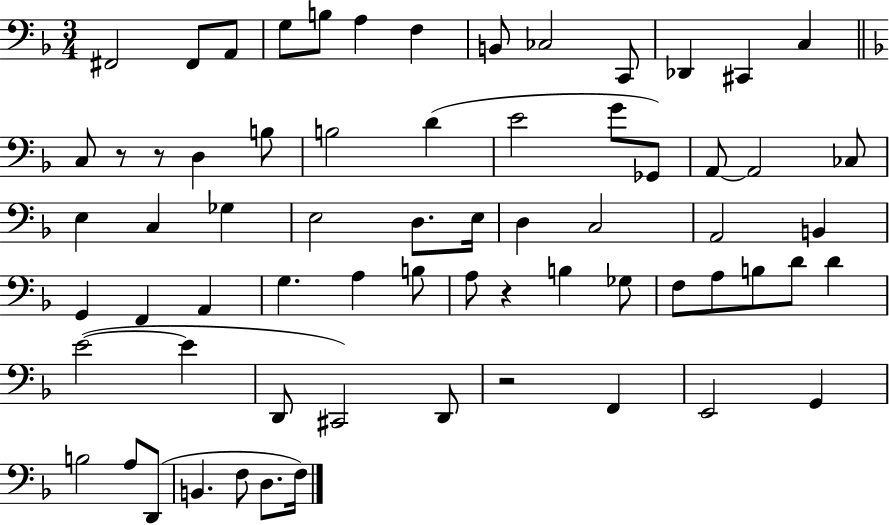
{
  \clef bass
  \numericTimeSignature
  \time 3/4
  \key f \major
  fis,2 fis,8 a,8 | g8 b8 a4 f4 | b,8 ces2 c,8 | des,4 cis,4 c4 | \break \bar "||" \break \key f \major c8 r8 r8 d4 b8 | b2 d'4( | e'2 g'8 ges,8) | a,8~ a,2 ces8 | \break e4 c4 ges4 | e2 d8. e16 | d4 c2 | a,2 b,4 | \break g,4 f,4 a,4 | g4. a4 b8 | a8 r4 b4 ges8 | f8 a8 b8 d'8 d'4 | \break e'2~( e'4 | d,8 cis,2) d,8 | r2 f,4 | e,2 g,4 | \break b2 a8 d,8( | b,4. f8 d8. f16) | \bar "|."
}